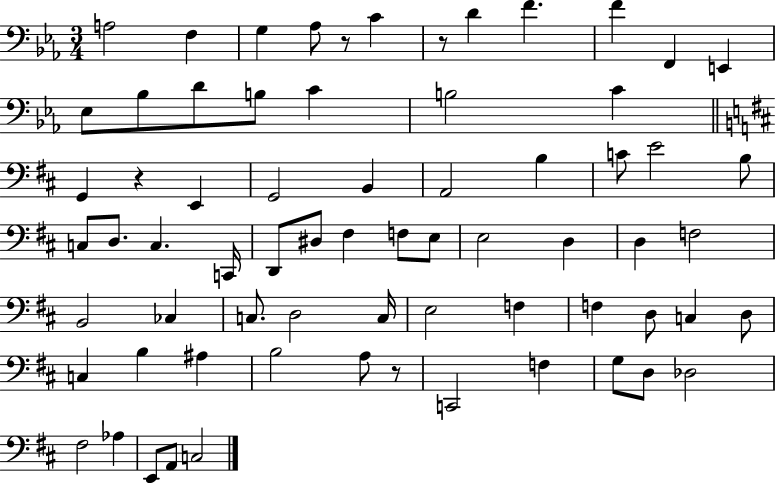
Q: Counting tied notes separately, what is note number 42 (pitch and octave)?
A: C3